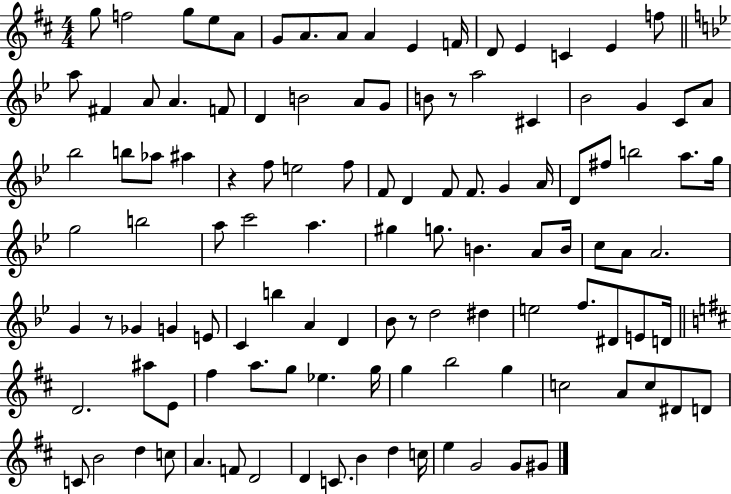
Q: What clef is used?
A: treble